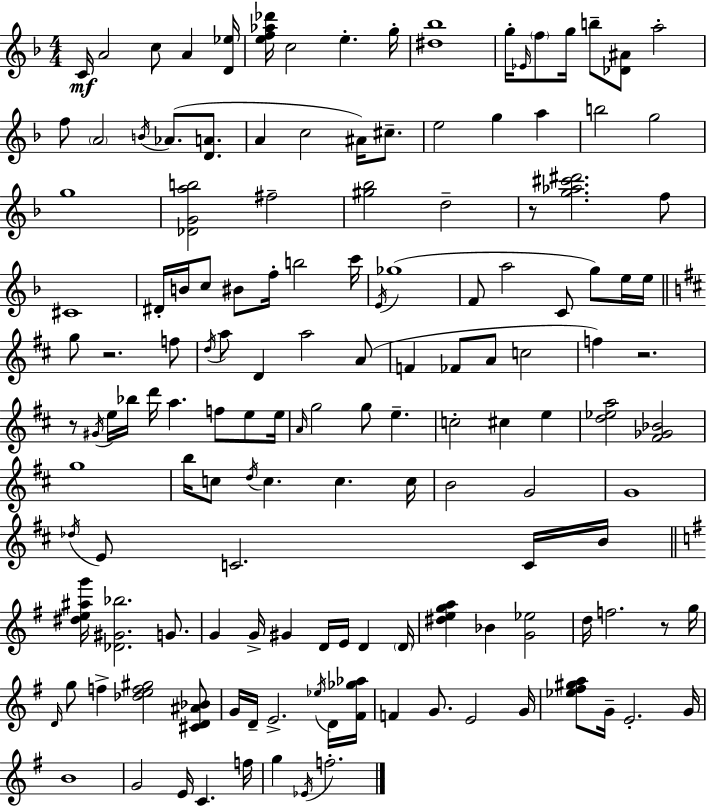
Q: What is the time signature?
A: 4/4